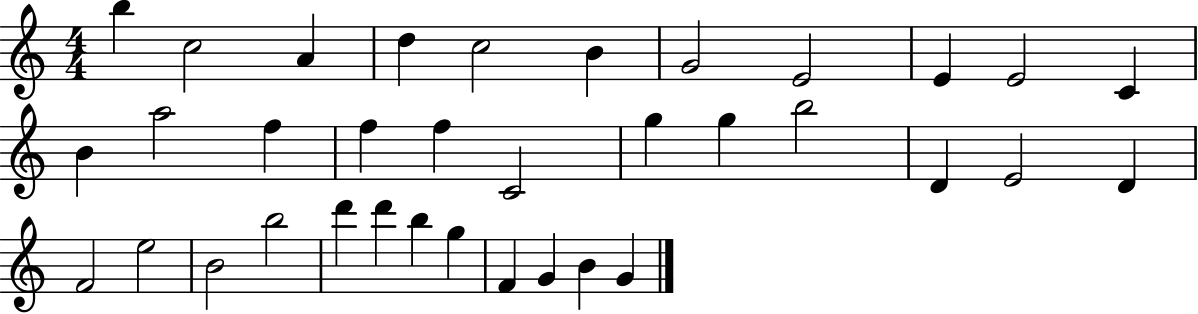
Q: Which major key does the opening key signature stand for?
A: C major